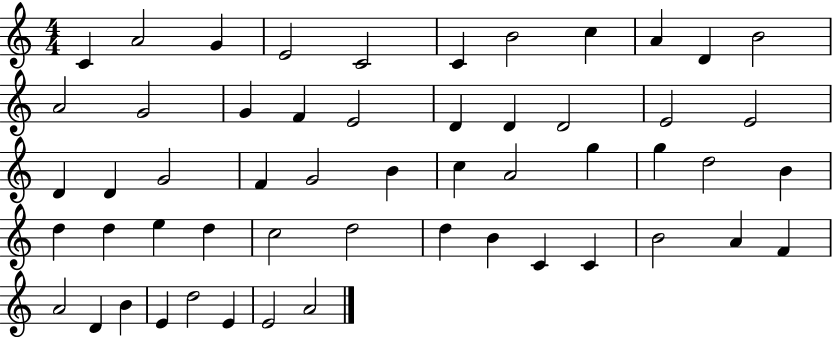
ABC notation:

X:1
T:
M:4/4
L:1/8
K:C
C2 A4 G2 | E4 C4 | C2 B4 c2 | A2 D2 B4 |
A4 G4 | G2 F2 E4 | D2 D2 D4 | E4 E4 |
D2 D2 G4 | F2 G4 B2 | c2 A4 g2 | g2 d4 B2 |
d2 d2 e2 d2 | c4 d4 | d2 B2 C2 C2 | B4 A2 F2 |
A4 D2 B2 | E2 d4 E2 | E4 A4 |]